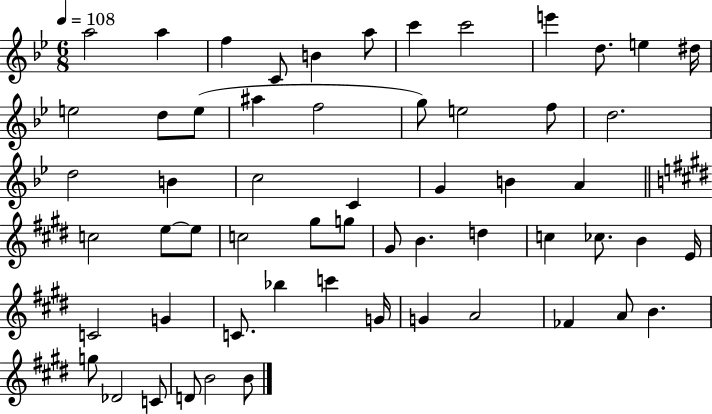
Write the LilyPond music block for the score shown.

{
  \clef treble
  \numericTimeSignature
  \time 6/8
  \key bes \major
  \tempo 4 = 108
  a''2 a''4 | f''4 c'8 b'4 a''8 | c'''4 c'''2 | e'''4 d''8. e''4 dis''16 | \break e''2 d''8 e''8( | ais''4 f''2 | g''8) e''2 f''8 | d''2. | \break d''2 b'4 | c''2 c'4 | g'4 b'4 a'4 | \bar "||" \break \key e \major c''2 e''8~ e''8 | c''2 gis''8 g''8 | gis'8 b'4. d''4 | c''4 ces''8. b'4 e'16 | \break c'2 g'4 | c'8. bes''4 c'''4 g'16 | g'4 a'2 | fes'4 a'8 b'4. | \break g''8 des'2 c'8 | d'8 b'2 b'8 | \bar "|."
}